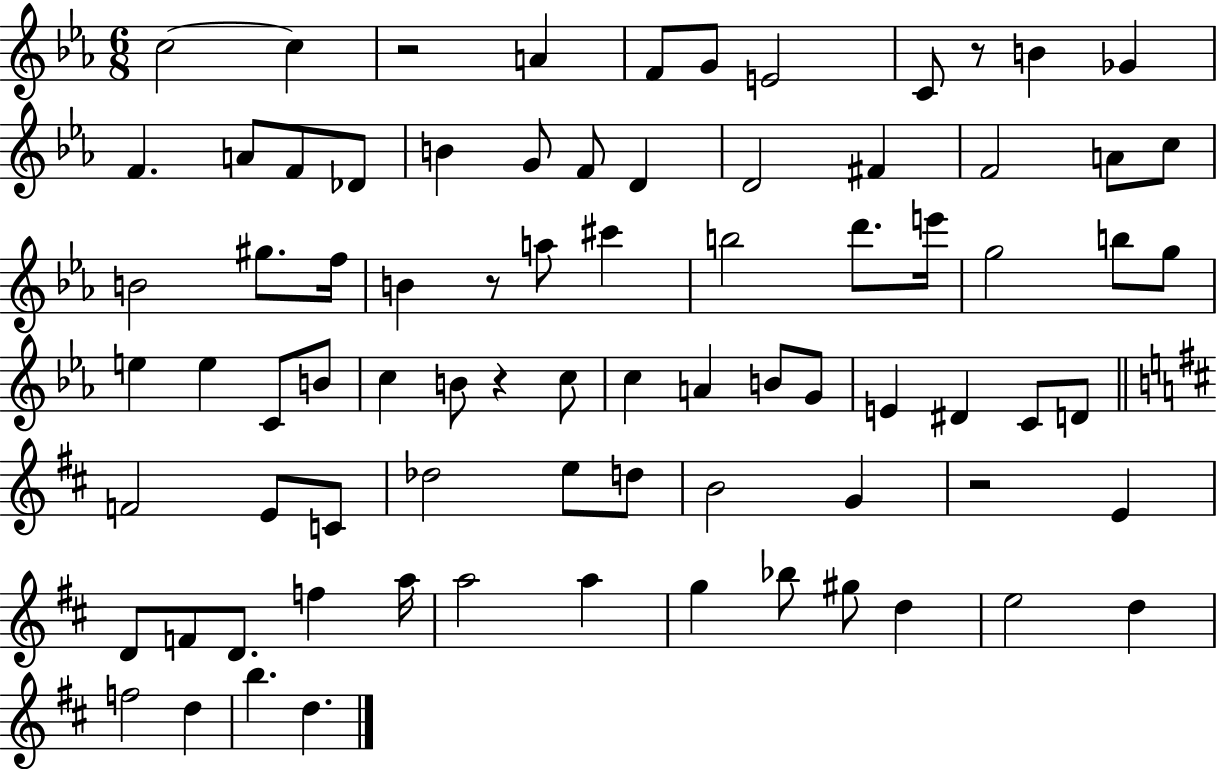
X:1
T:
M:6/8
L:1/8
K:Eb
c4- c2 | z4 =A2 | F G =E4 | C z =B2 _G2 |
F3 =A F _D | =B2 G F D2 | D4 ^F2 | F4 =A c |
=B4 ^g3/2 f/2 | =B2 z =a ^c'2 | =b4 d'3/2 =e'/2 | g4 =b g |
=e2 =e2 C =B | c2 =B z2 c | c2 =A2 =B G | =E2 ^D2 C =D ||
K:D
=F4 E =C | _d4 e =d | B4 G2 | z4 E2 |
D =F D3/2 =f2 a/2 | a4 a2 | g2 _b ^g d2 | e4 d2 |
=f4 d2 | b3 d3 |]